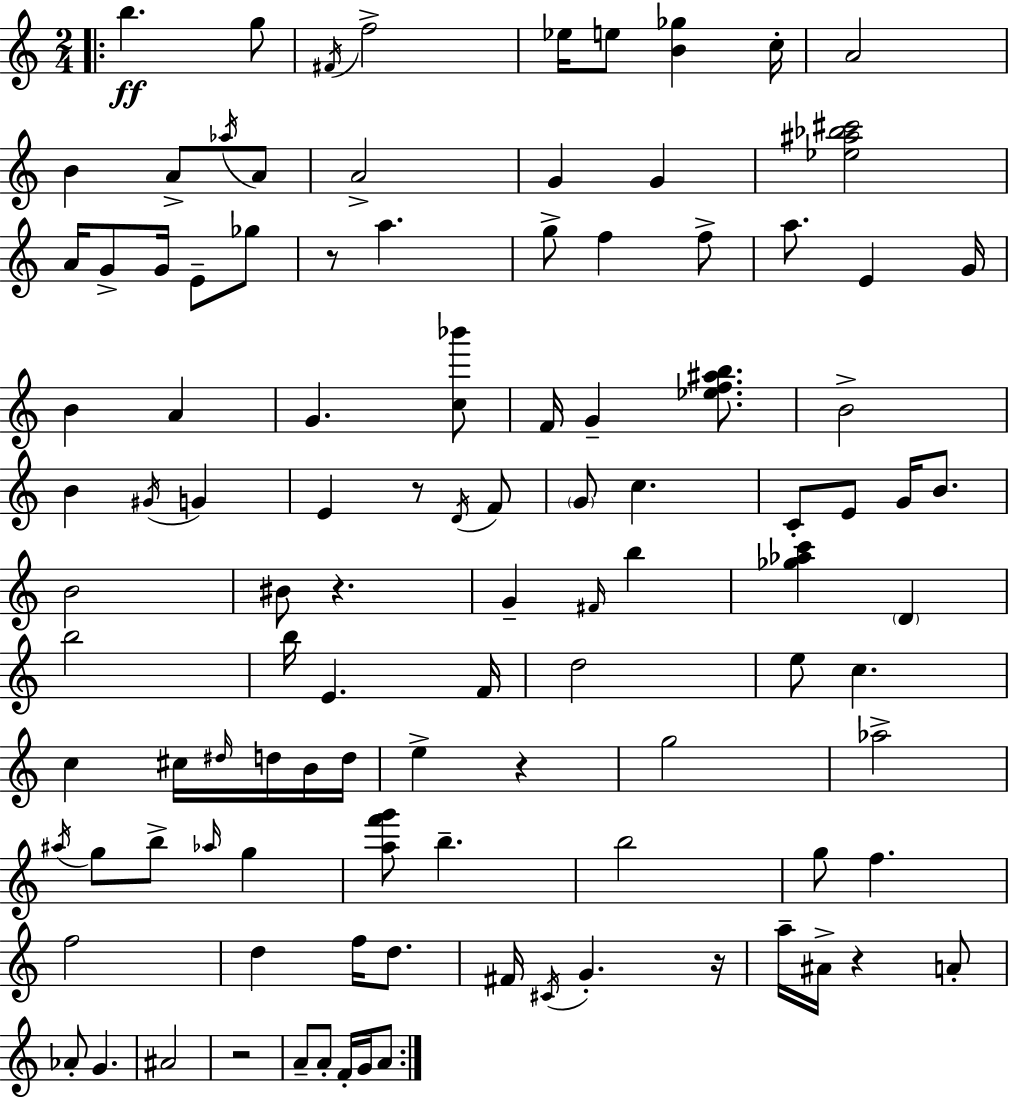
{
  \clef treble
  \numericTimeSignature
  \time 2/4
  \key a \minor
  \repeat volta 2 { \bar ".|:" b''4.\ff g''8 | \acciaccatura { fis'16 } f''2-> | ees''16 e''8 <b' ges''>4 c''16-. | a'2 | \break b'4 a'8-> \acciaccatura { aes''16 } a'8 | a'2-> | g'4 g'4 | <ees'' ais'' bes'' cis'''>2 | \break a'16 g'8-> g'16 e'8-- ges''8 | r8 a''4. | g''8-> f''4 f''8-> | a''8. e'4 g'16 | \break b'4 a'4 | g'4. <c'' bes'''>8 | f'16 g'4-- <ees'' f'' ais'' b''>8. | b'2-> | \break b'4 \acciaccatura { gis'16 } g'4 | e'4 r8 \acciaccatura { d'16 } f'8 | \parenthesize g'8 c''4. | c'8-. e'8 g'16 b'8. | \break b'2 | bis'8 r4. | g'4-- \grace { fis'16 } b''4 | <ges'' aes'' c'''>4 \parenthesize d'4 | \break b''2 | b''16 e'4. f'16 | d''2 | e''8 c''4. | \break c''4 cis''16 \grace { dis''16 } d''16 b'16 d''16 | e''4-> r4 | g''2 | aes''2-> | \break \acciaccatura { ais''16 } g''8 b''8-> \grace { aes''16 } g''4 | <a'' f''' g'''>8 b''4.-- | b''2 | g''8 f''4. | \break f''2 | d''4 f''16 d''8. | fis'16 \acciaccatura { cis'16 } g'4.-. r16 | a''16-- ais'16-> r4 a'8-. | \break aes'8-. g'4. | ais'2 | r2 | a'8-- a'8-. f'16-. g'16 a'8 | \break }
}